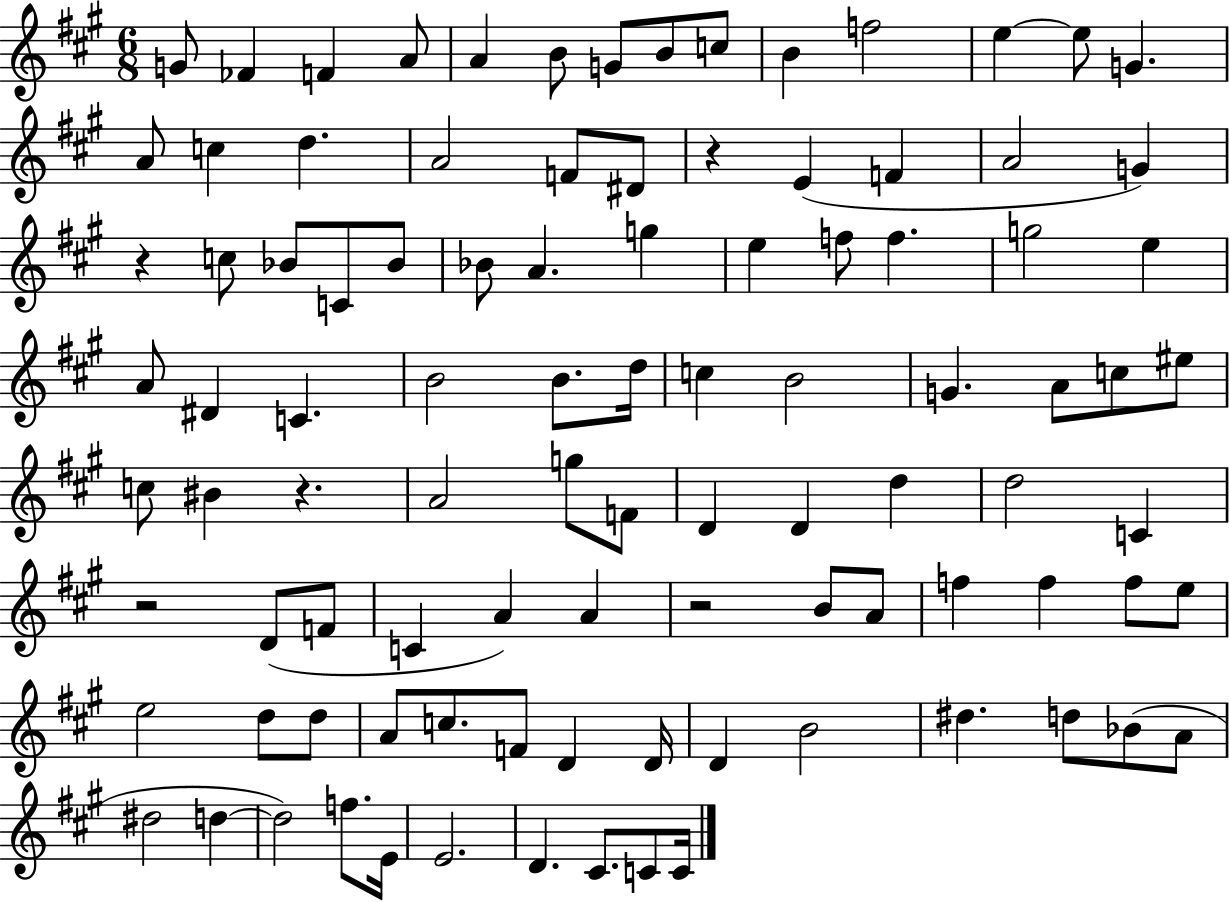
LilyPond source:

{
  \clef treble
  \numericTimeSignature
  \time 6/8
  \key a \major
  g'8 fes'4 f'4 a'8 | a'4 b'8 g'8 b'8 c''8 | b'4 f''2 | e''4~ e''8 g'4. | \break a'8 c''4 d''4. | a'2 f'8 dis'8 | r4 e'4( f'4 | a'2 g'4) | \break r4 c''8 bes'8 c'8 bes'8 | bes'8 a'4. g''4 | e''4 f''8 f''4. | g''2 e''4 | \break a'8 dis'4 c'4. | b'2 b'8. d''16 | c''4 b'2 | g'4. a'8 c''8 eis''8 | \break c''8 bis'4 r4. | a'2 g''8 f'8 | d'4 d'4 d''4 | d''2 c'4 | \break r2 d'8( f'8 | c'4 a'4) a'4 | r2 b'8 a'8 | f''4 f''4 f''8 e''8 | \break e''2 d''8 d''8 | a'8 c''8. f'8 d'4 d'16 | d'4 b'2 | dis''4. d''8 bes'8( a'8 | \break dis''2 d''4~ | d''2) f''8. e'16 | e'2. | d'4. cis'8. c'8 c'16 | \break \bar "|."
}